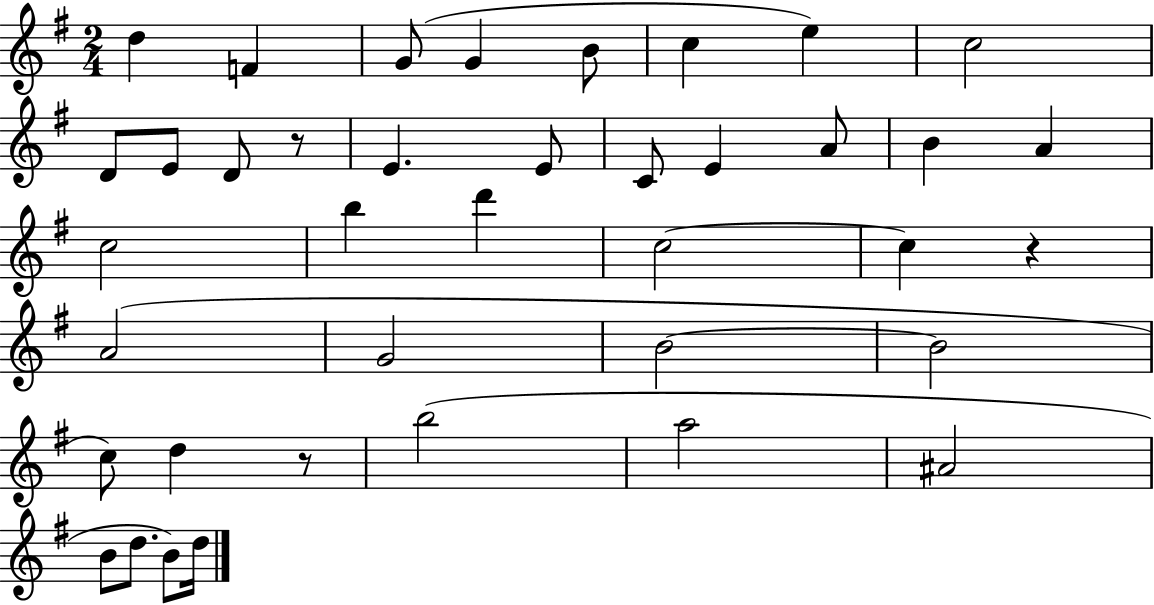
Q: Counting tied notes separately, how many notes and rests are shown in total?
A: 39